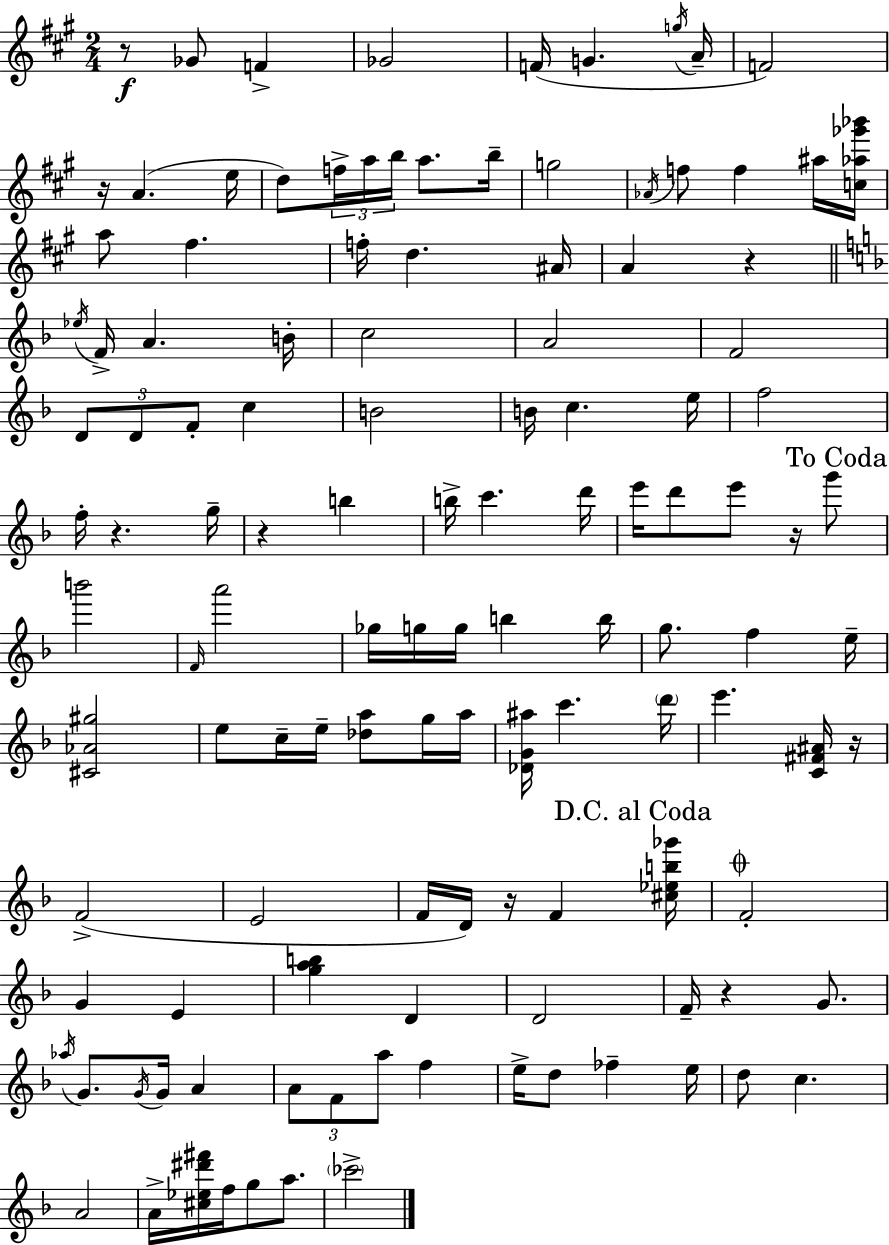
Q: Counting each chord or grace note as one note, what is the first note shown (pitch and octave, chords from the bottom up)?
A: Gb4